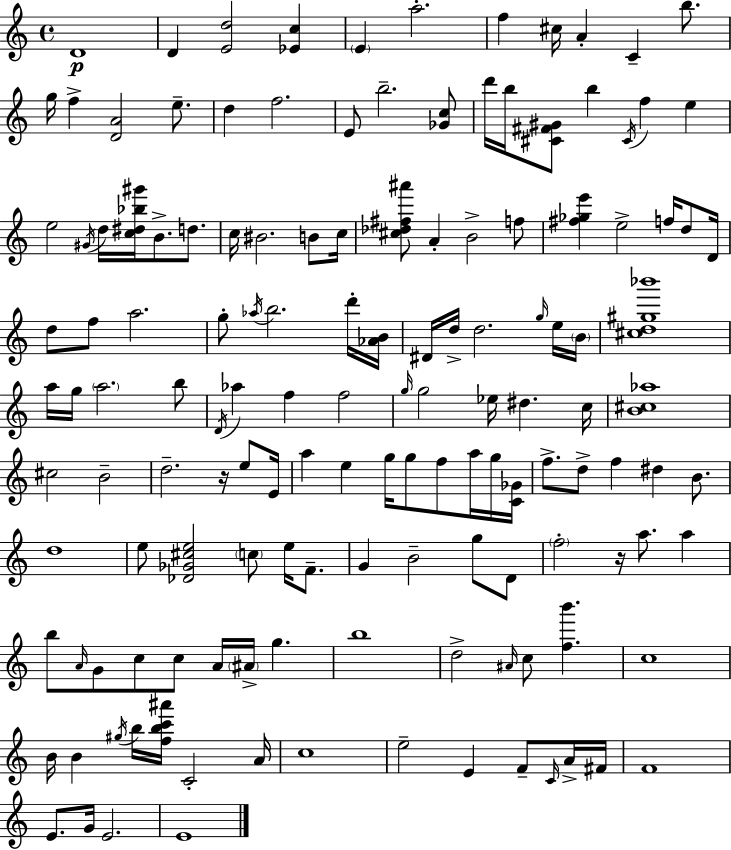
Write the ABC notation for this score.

X:1
T:
M:C
L:1/8
K:C
!p!D8 | D2 [Ed]4 [_Ec]2 | E2 .a6 | f2 ^c/2 .A2 !tenuto!=C2 b3/2 |
g/2 !accent!f2 [DA]4 !tenuto!e3/2 | d2 f6 | E !tenuto!b6 [_Gc] | d'/2 b/2 [^C^F^G] b2 {/^C/2} =f2 e2 |
e4 {/^G/2} d/2 [c^d_b^g']/2 !accent!=B3/2 =d3/2 | c/2 ^B6 =B c/2 | [^c_d^f^a'] .=A2 !accent!B4 =f | [^f_ge']2 !accent!e4 =f/2 d D/2 |
d f a6 | .g {/_a/2} b6 .d'/2 [_AB]/2 | ^D/2 !accent!=d/2 =d6 {g/2} e/2 B/2 | [^cd^g_b']8 |
a/2 g/2 a6 b | {/D/2} _a2 f2 f4 | {g/2} g4 _e/2 ^d3 c/2 | [B^c_a]8 |
^c4 !tenuto!B4 | !tenuto!d6 z/2 e E/2 | a2 e2 g/2 g f a/2 g/2 [C_G]/2 | !accent!f3/2 !accent!d f2 ^d2 B3/2 |
d8 | e [_D_G^ce]4 =c e/2 !tenuto!F3/2 | G2 !tenuto!B4 g D | .f4 z/2 a3/2 a2 |
b {A/2} G c c A/2 !accent!^A/2 g3 | b8 | !accent!d4 {^A/2} c [fb']3 | c8 |
B/2 B2 {/^g/2} b/2 [fbc'^a']/2 .C4 =A/2 | c8 | !tenuto!e4 E2 !tenuto!F {C/2} !accent!A/2 ^F/2 | F8 |
E3/2 G/2 E6 | E8 |]